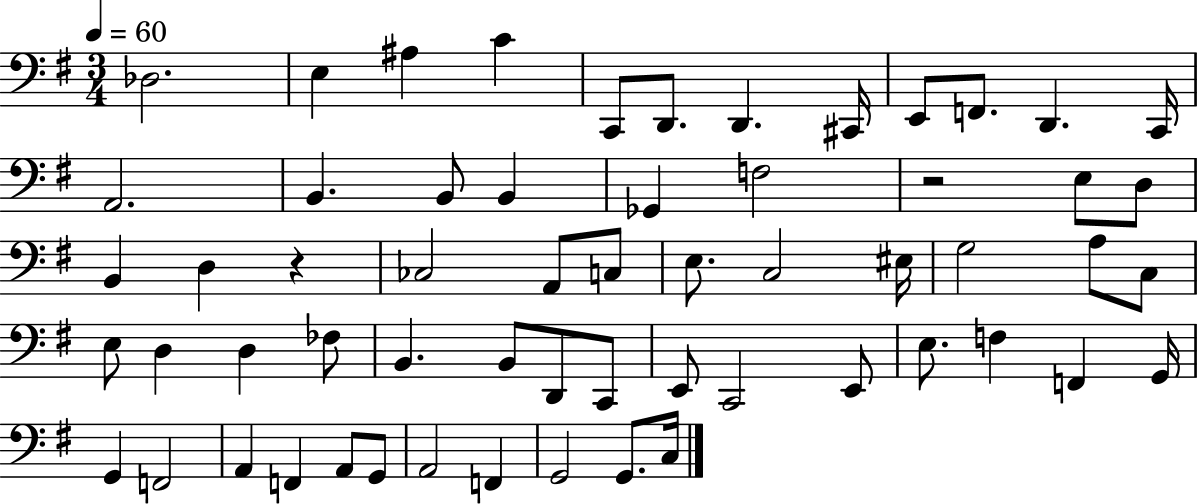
{
  \clef bass
  \numericTimeSignature
  \time 3/4
  \key g \major
  \tempo 4 = 60
  des2. | e4 ais4 c'4 | c,8 d,8. d,4. cis,16 | e,8 f,8. d,4. c,16 | \break a,2. | b,4. b,8 b,4 | ges,4 f2 | r2 e8 d8 | \break b,4 d4 r4 | ces2 a,8 c8 | e8. c2 eis16 | g2 a8 c8 | \break e8 d4 d4 fes8 | b,4. b,8 d,8 c,8 | e,8 c,2 e,8 | e8. f4 f,4 g,16 | \break g,4 f,2 | a,4 f,4 a,8 g,8 | a,2 f,4 | g,2 g,8. c16 | \break \bar "|."
}